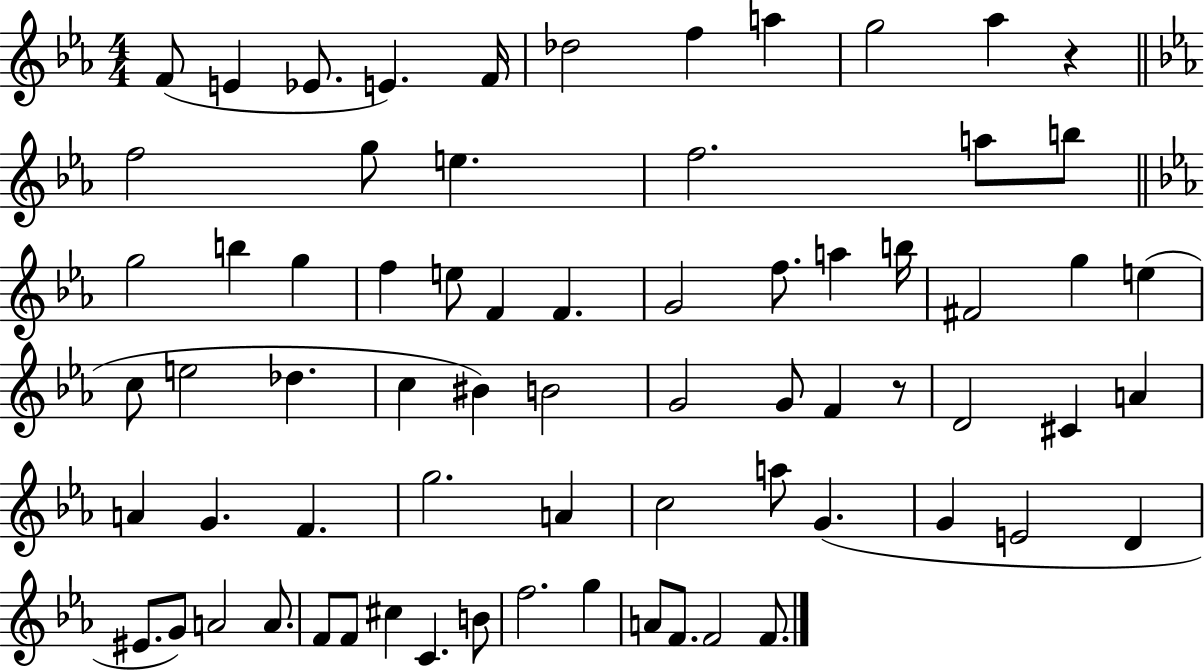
F4/e E4/q Eb4/e. E4/q. F4/s Db5/h F5/q A5/q G5/h Ab5/q R/q F5/h G5/e E5/q. F5/h. A5/e B5/e G5/h B5/q G5/q F5/q E5/e F4/q F4/q. G4/h F5/e. A5/q B5/s F#4/h G5/q E5/q C5/e E5/h Db5/q. C5/q B#4/q B4/h G4/h G4/e F4/q R/e D4/h C#4/q A4/q A4/q G4/q. F4/q. G5/h. A4/q C5/h A5/e G4/q. G4/q E4/h D4/q E#4/e. G4/e A4/h A4/e. F4/e F4/e C#5/q C4/q. B4/e F5/h. G5/q A4/e F4/e. F4/h F4/e.